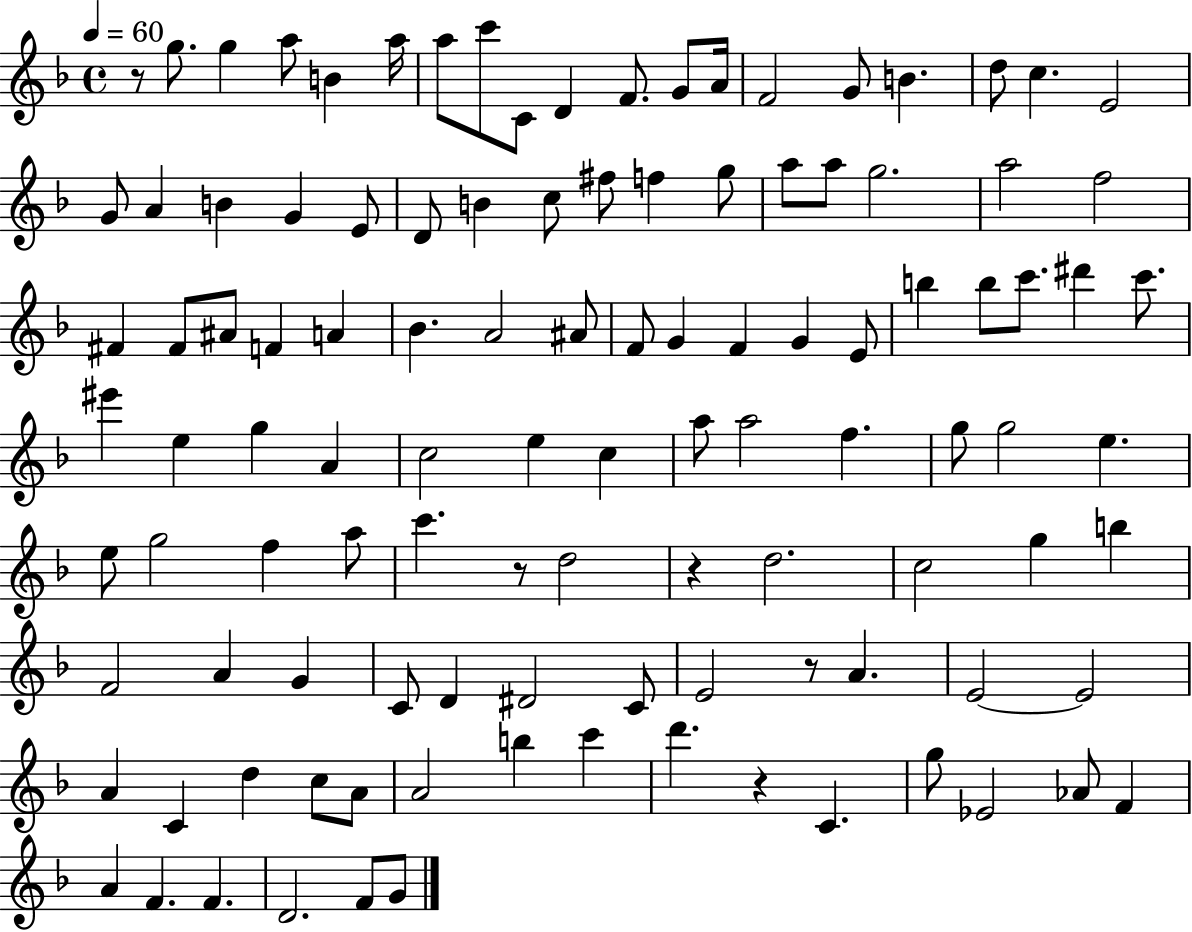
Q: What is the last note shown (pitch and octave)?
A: G4